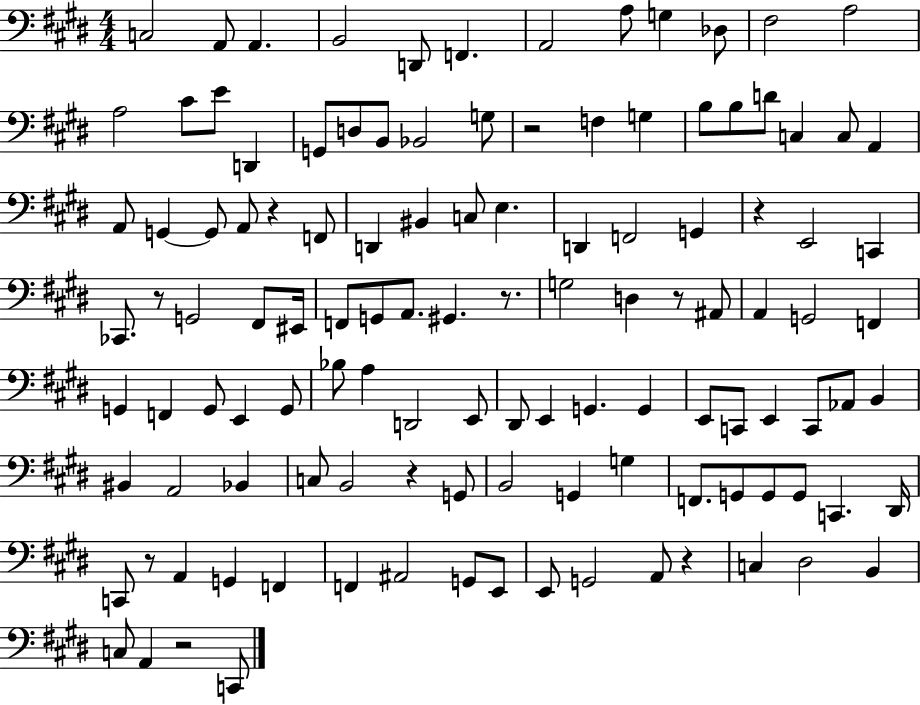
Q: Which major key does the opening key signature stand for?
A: E major